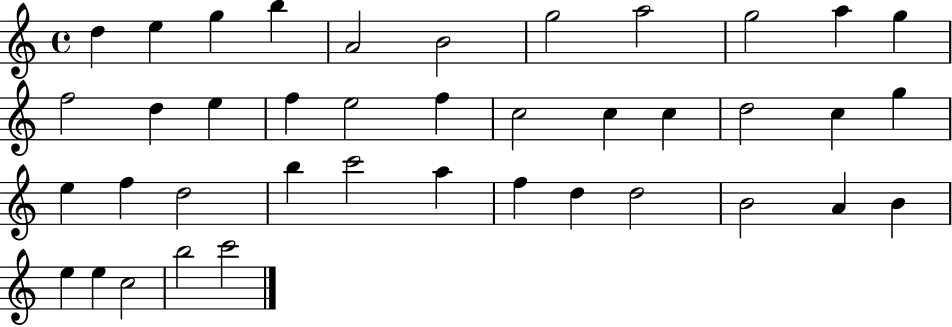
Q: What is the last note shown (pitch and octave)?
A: C6